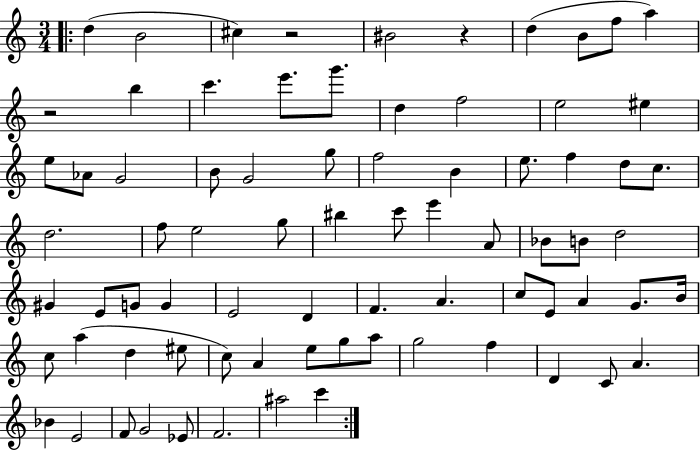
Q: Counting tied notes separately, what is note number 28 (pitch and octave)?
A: C5